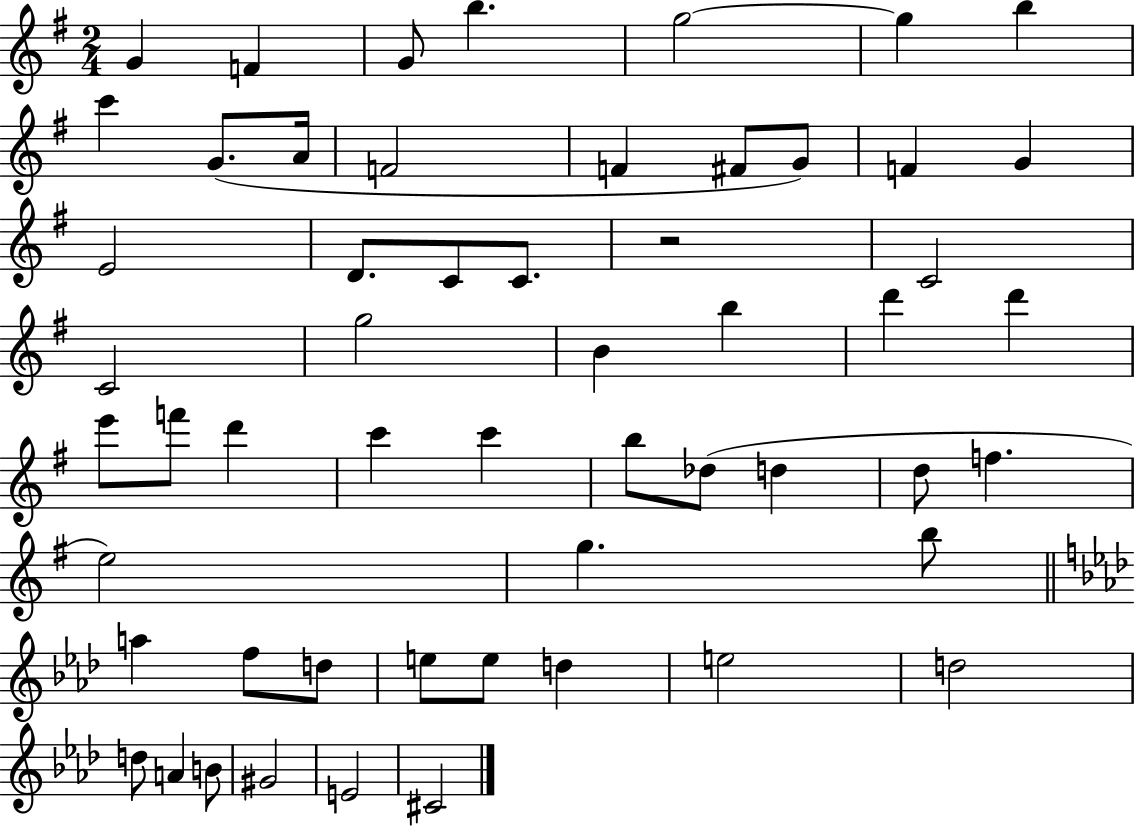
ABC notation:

X:1
T:
M:2/4
L:1/8
K:G
G2 =F2 | G b3 | g4- | g2 b2 |
c'2 (G3/2 A/2 | =F4 | =F2 ^F G) | =F2 G2 |
E4 | D3/2 C C3/2 | z4 | C4 |
C4 | g4 | B2 b2 | d'2 d'2 |
e' =f' d'2 | c'2 c'2 | b (_d =d2 | d =f3 |
e4) | g3 b ||
K:Ab
=a2 f =d | =e =e =d2 | =e4 | =d4 |
=d =A2 =B | ^G4 | =E4 | ^C4 |]